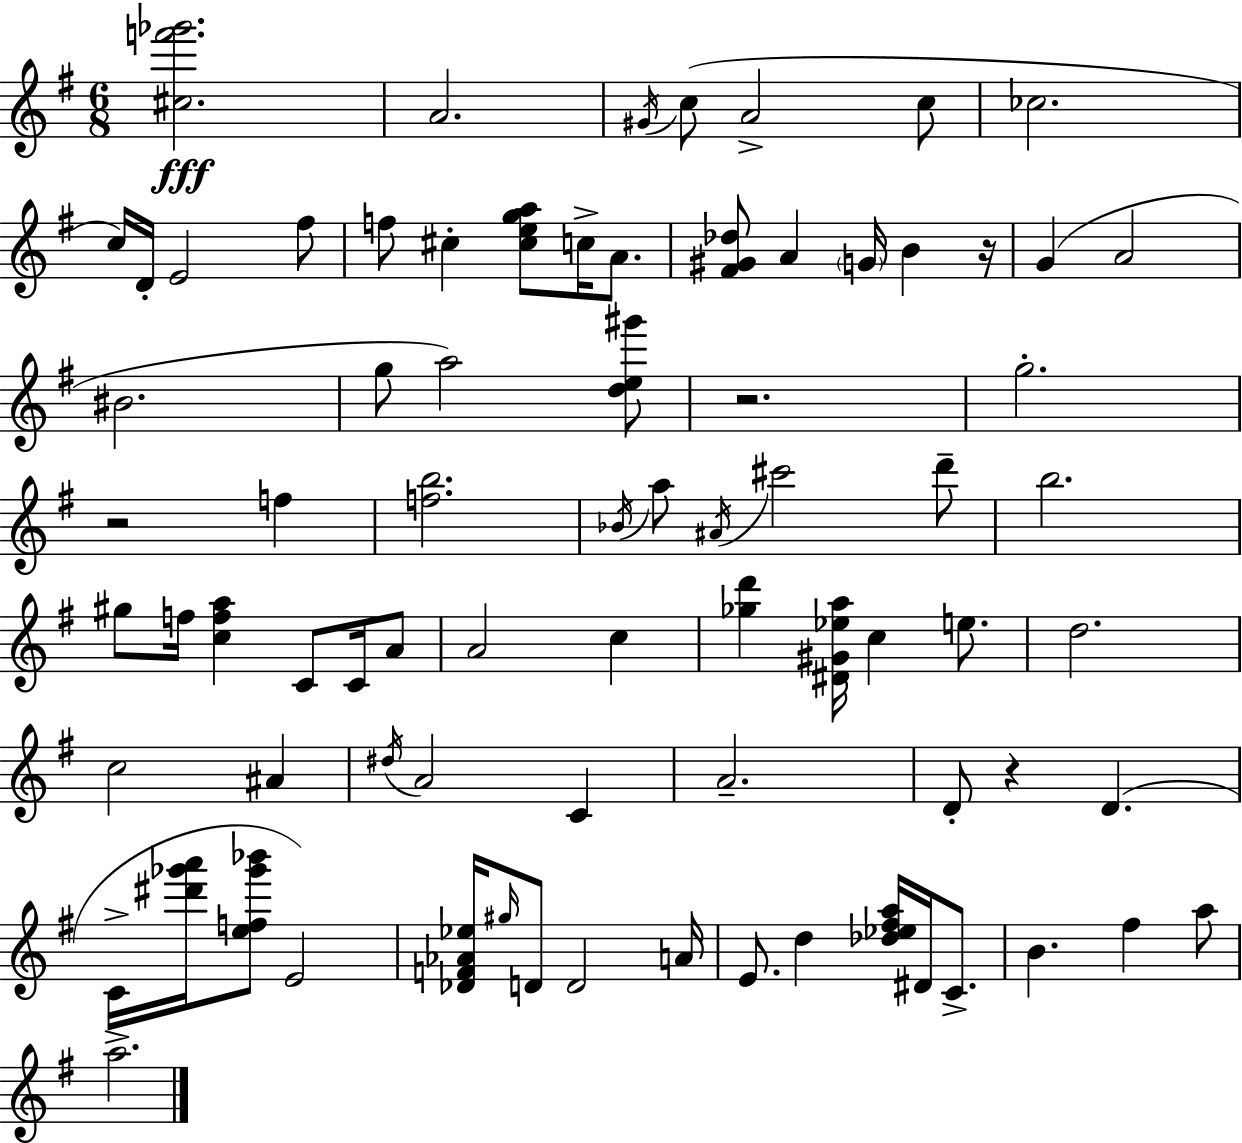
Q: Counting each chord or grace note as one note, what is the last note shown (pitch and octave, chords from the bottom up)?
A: A5